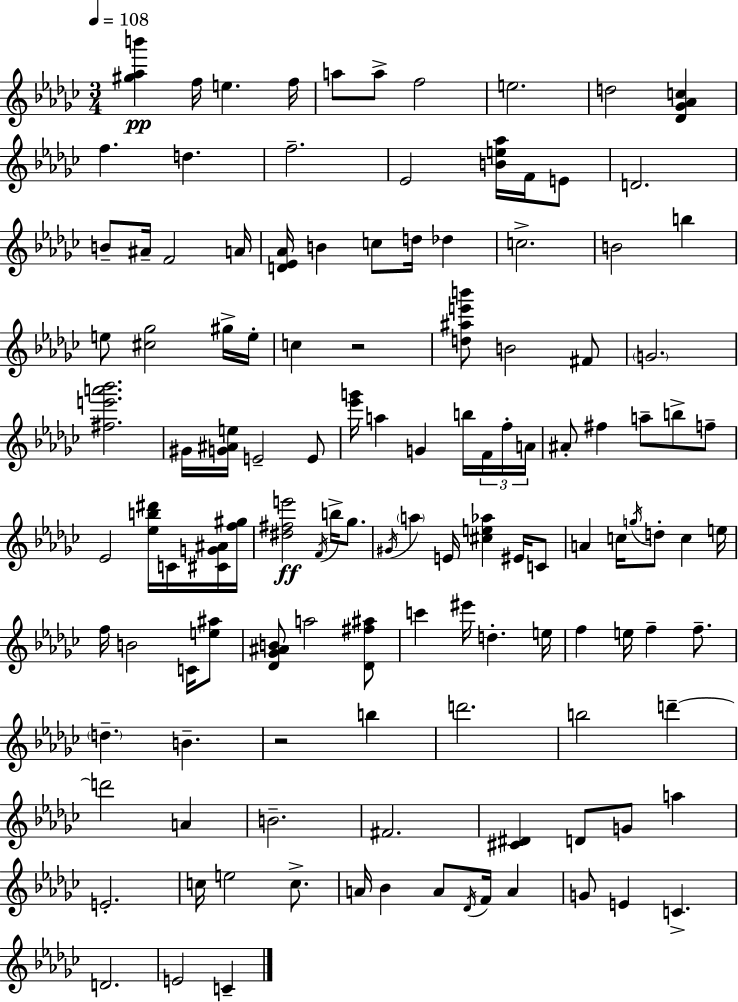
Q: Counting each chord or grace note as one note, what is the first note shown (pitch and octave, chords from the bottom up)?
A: [G#5,Ab5,B6]